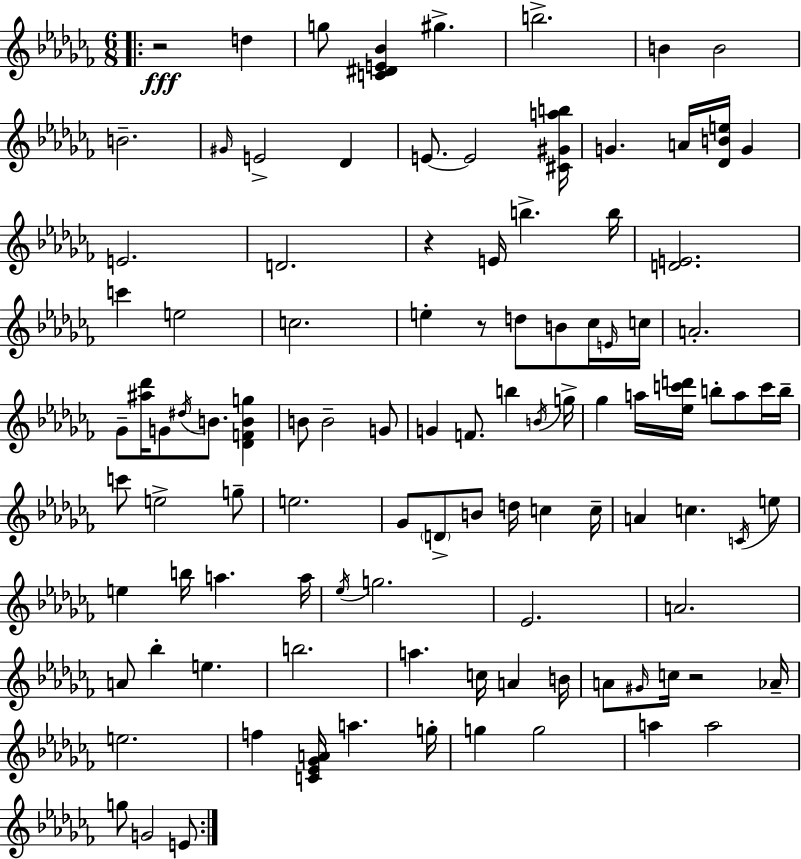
R/h D5/q G5/e [C4,D#4,E4,Bb4]/q G#5/q. B5/h. B4/q B4/h B4/h. {G#4/s} E4/h Db4/q E4/e. E4/h [C#4,G#4,A5,B5]/s G4/q. A4/s [Db4,B4,E5]/s G4/q E4/h. D4/h. R/q E4/s B5/q. B5/s [D4,E4]/h. C6/q E5/h C5/h. E5/q R/e D5/e B4/e Cb5/s {E4/s} C5/s A4/h. Gb4/e [A#5,Db6]/s G4/e {D#5/s} B4/e. [Db4,F4,B4,G5]/q B4/e B4/h G4/e G4/q F4/e. B5/q {B4/s} G5/s Gb5/q A5/s [Eb5,C6,D6]/s B5/e A5/e C6/s B5/s C6/e E5/h G5/e E5/h. Gb4/e D4/e B4/e D5/s C5/q C5/s A4/q C5/q. {C4/s} E5/e E5/q B5/s A5/q. A5/s {Eb5/s} G5/h. Eb4/h. A4/h. A4/e Bb5/q E5/q. B5/h. A5/q. C5/s A4/q B4/s A4/e {G#4/s} C5/s R/h Ab4/s E5/h. F5/q [C4,Eb4,Gb4,A4]/s A5/q. G5/s G5/q G5/h A5/q A5/h G5/e G4/h E4/e